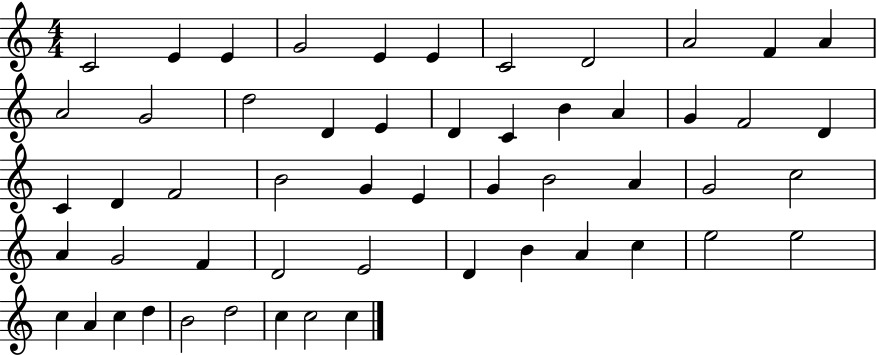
{
  \clef treble
  \numericTimeSignature
  \time 4/4
  \key c \major
  c'2 e'4 e'4 | g'2 e'4 e'4 | c'2 d'2 | a'2 f'4 a'4 | \break a'2 g'2 | d''2 d'4 e'4 | d'4 c'4 b'4 a'4 | g'4 f'2 d'4 | \break c'4 d'4 f'2 | b'2 g'4 e'4 | g'4 b'2 a'4 | g'2 c''2 | \break a'4 g'2 f'4 | d'2 e'2 | d'4 b'4 a'4 c''4 | e''2 e''2 | \break c''4 a'4 c''4 d''4 | b'2 d''2 | c''4 c''2 c''4 | \bar "|."
}